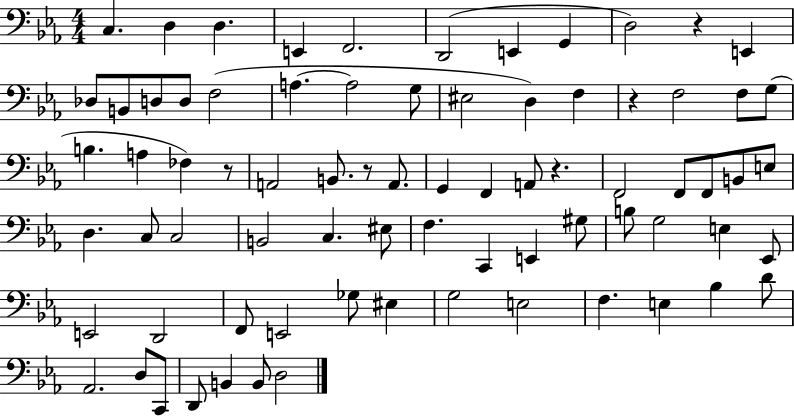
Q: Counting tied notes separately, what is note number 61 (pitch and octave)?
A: F3